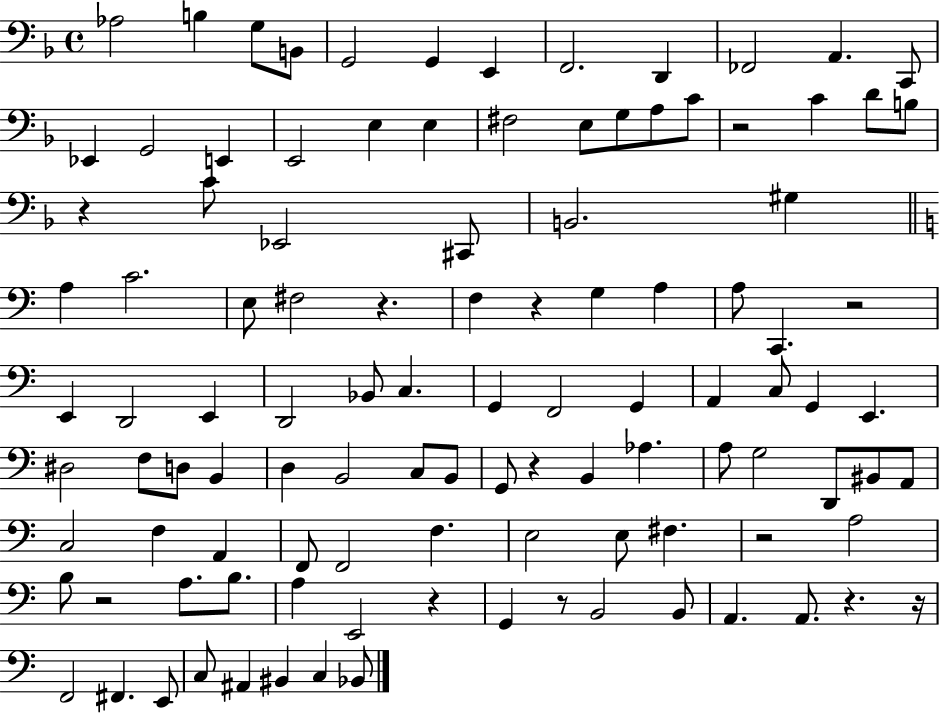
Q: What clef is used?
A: bass